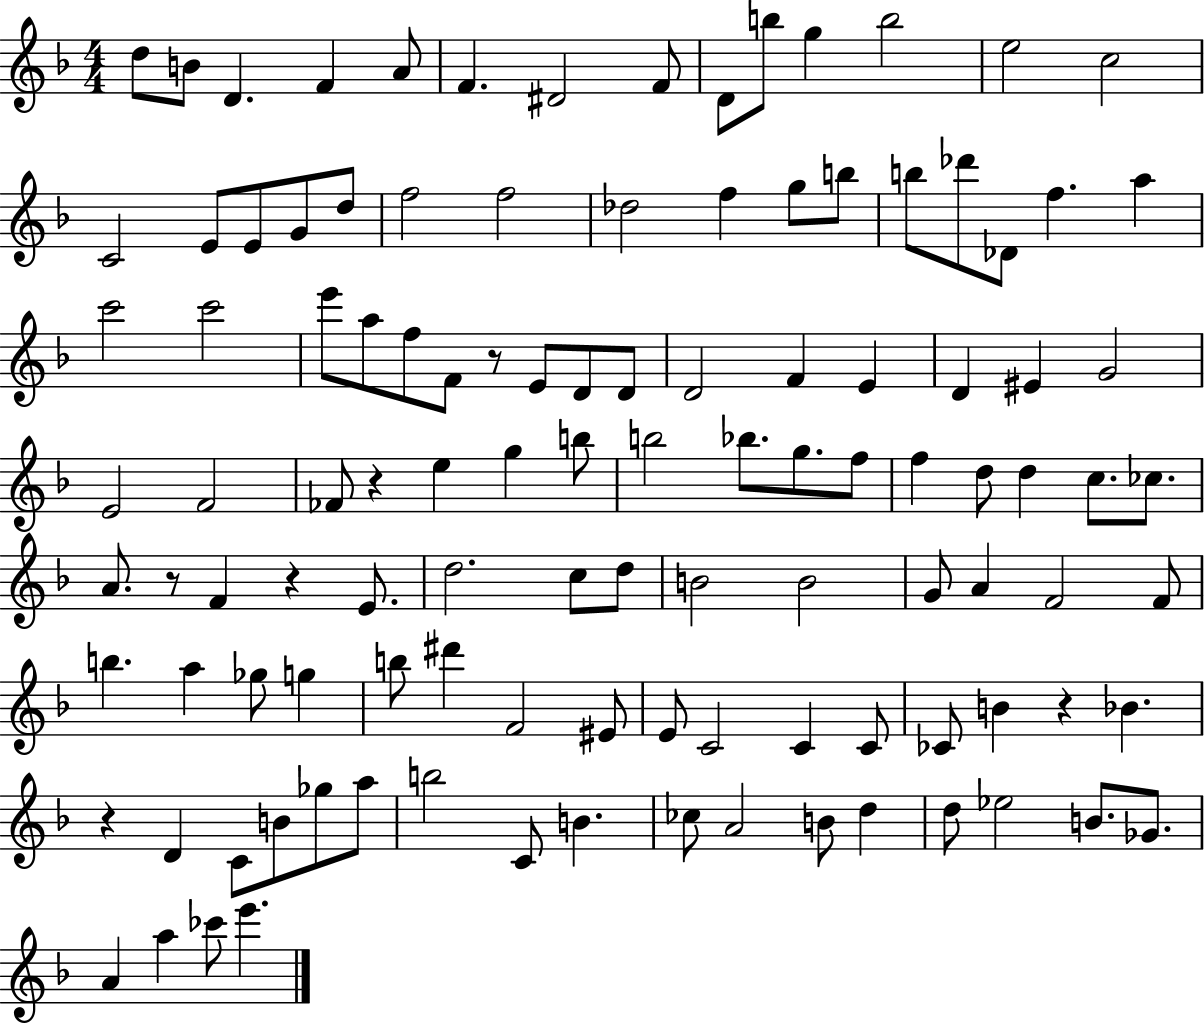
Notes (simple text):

D5/e B4/e D4/q. F4/q A4/e F4/q. D#4/h F4/e D4/e B5/e G5/q B5/h E5/h C5/h C4/h E4/e E4/e G4/e D5/e F5/h F5/h Db5/h F5/q G5/e B5/e B5/e Db6/e Db4/e F5/q. A5/q C6/h C6/h E6/e A5/e F5/e F4/e R/e E4/e D4/e D4/e D4/h F4/q E4/q D4/q E#4/q G4/h E4/h F4/h Fb4/e R/q E5/q G5/q B5/e B5/h Bb5/e. G5/e. F5/e F5/q D5/e D5/q C5/e. Cb5/e. A4/e. R/e F4/q R/q E4/e. D5/h. C5/e D5/e B4/h B4/h G4/e A4/q F4/h F4/e B5/q. A5/q Gb5/e G5/q B5/e D#6/q F4/h E#4/e E4/e C4/h C4/q C4/e Cb4/e B4/q R/q Bb4/q. R/q D4/q C4/e B4/e Gb5/e A5/e B5/h C4/e B4/q. Cb5/e A4/h B4/e D5/q D5/e Eb5/h B4/e. Gb4/e. A4/q A5/q Cb6/e E6/q.